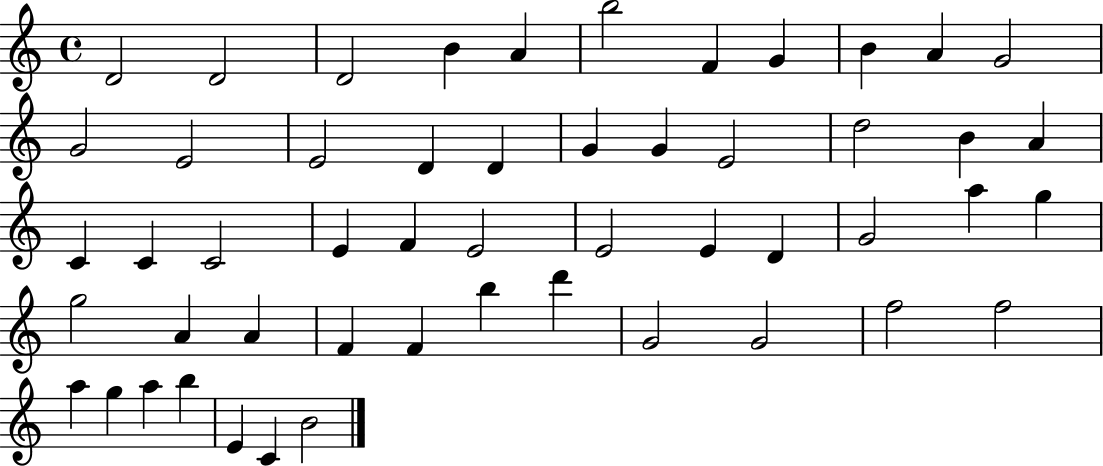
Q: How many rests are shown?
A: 0